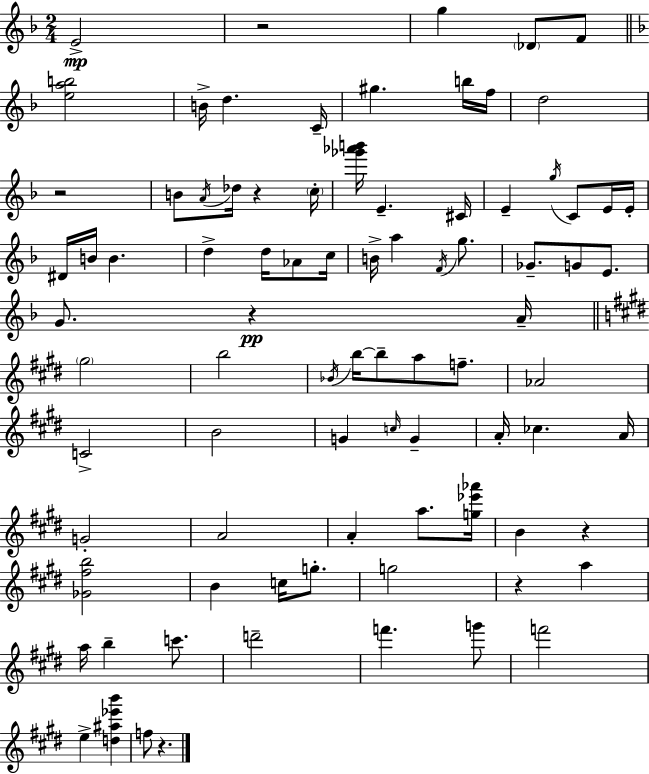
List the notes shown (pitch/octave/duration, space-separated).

E4/h R/h G5/q Db4/e F4/e [E5,A5,B5]/h B4/s D5/q. C4/s G#5/q. B5/s F5/s D5/h R/h B4/e {A4/s} Db5/s R/q C5/s [Gb6,Ab6,B6]/s E4/q. C#4/s E4/q {G5/s} C4/e E4/s E4/s D#4/s B4/s B4/q. D5/q D5/s Ab4/e C5/s B4/s A5/q {F4/s} G5/e. Gb4/e. G4/e E4/e. G4/e. R/q A4/s G#5/h B5/h {Bb4/s} B5/s B5/e A5/e F5/e. Ab4/h C4/h B4/h G4/q {C5/s} G4/q A4/s Cb5/q. A4/s G4/h A4/h A4/q A5/e. [G5,Eb6,Ab6]/s B4/q R/q [Gb4,F#5,B5]/h B4/q C5/s G5/e. G5/h R/q A5/q A5/s B5/q C6/e. D6/h F6/q. G6/e F6/h E5/q [D5,A#5,Eb6,B6]/q F5/e R/q.